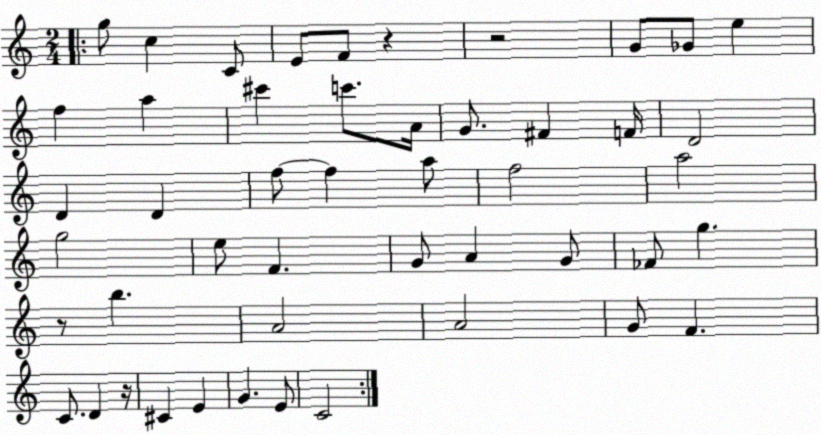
X:1
T:
M:2/4
L:1/8
K:C
|: g c2 C | E F z2 | z4 | G _G e2 |
f2 a2 | ^c'2 =c'3/2 A/2 | G3/2 ^F2 =F/2 | D4 |
D2 D2 | f- f2 a | f4 | a4 |
g4 | e F3 | G A2 G | _F g3 |
z b3 | A4 | A4 | G F3 |
C3/2 D2 z/2 | ^C2 E2 | G3 E | C4 :|